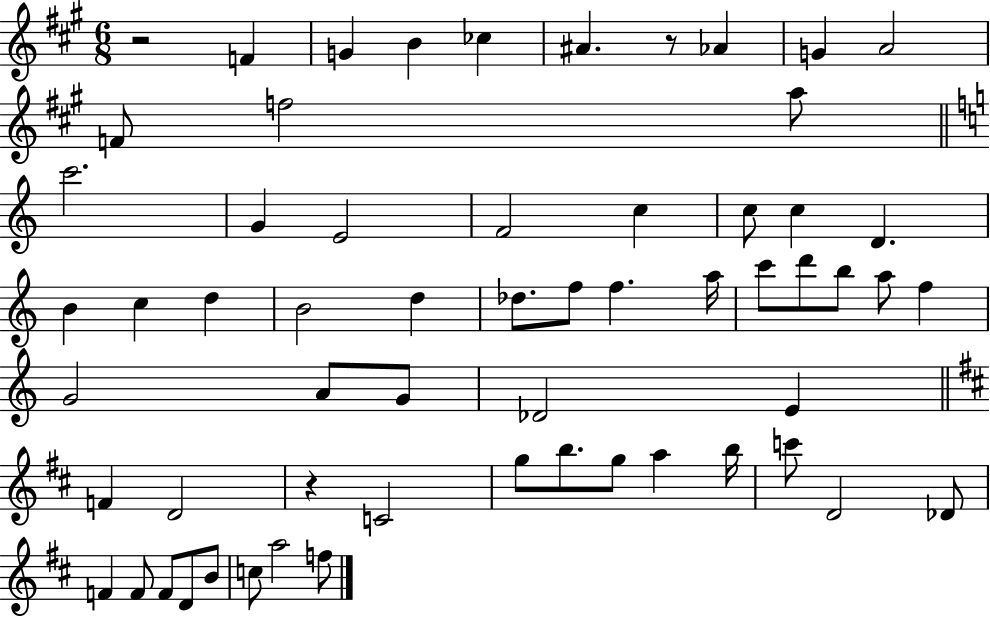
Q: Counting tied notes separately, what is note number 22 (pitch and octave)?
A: D5